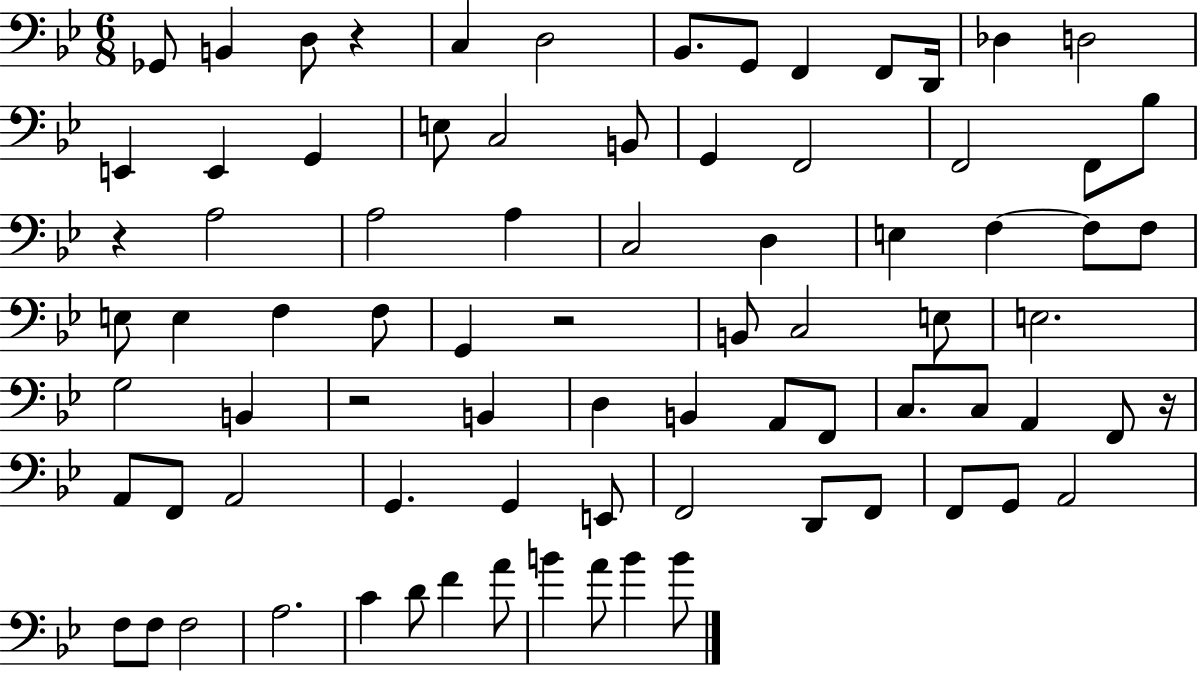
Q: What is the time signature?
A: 6/8